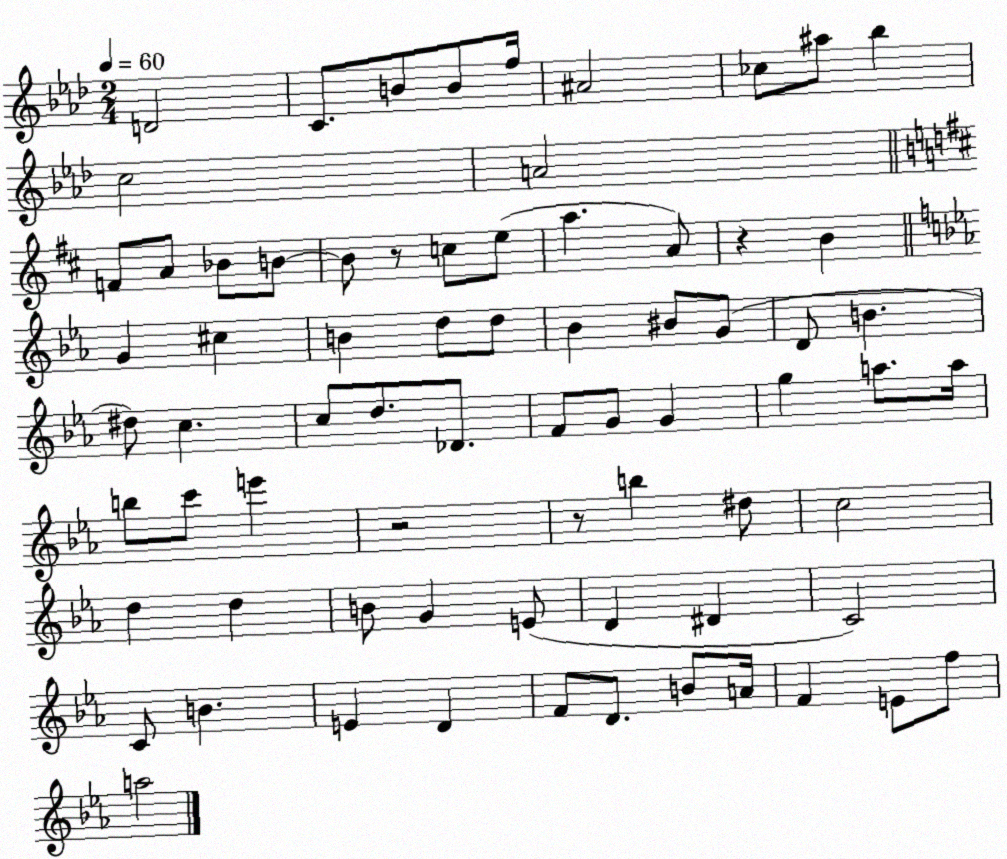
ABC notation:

X:1
T:
M:2/4
L:1/8
Q:1/4=60
K:Ab
=D4 | C3/2 =B =B f/2 | ^A4 | _c ^a b2 |
c4 | =A4 ||
K:D
=F A _B =B- | B z =c (e | a3 A) | z2 B2 ||
K:Eb
G2 ^c2 | =B2 d d | B2 ^B (G | D =B3 |
^d) c3 | c d3/2 _D3/2 | F G G2 | g2 =a3/2 =a/2 |
=b c' =e'2 | z4 | z =b2 ^d | c4 |
d2 d2 | =B G2 (=E | D2 ^D2 | C4) |
C =B3 | =E2 D2 | F D3/2 =B =A/2 | F2 =E f |
=a4 |]